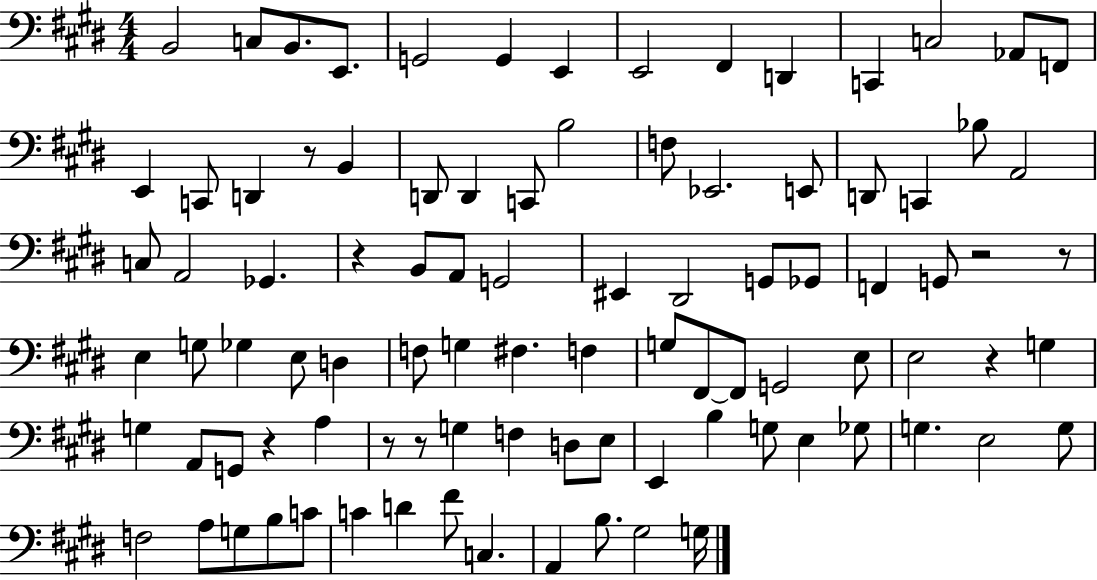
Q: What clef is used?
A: bass